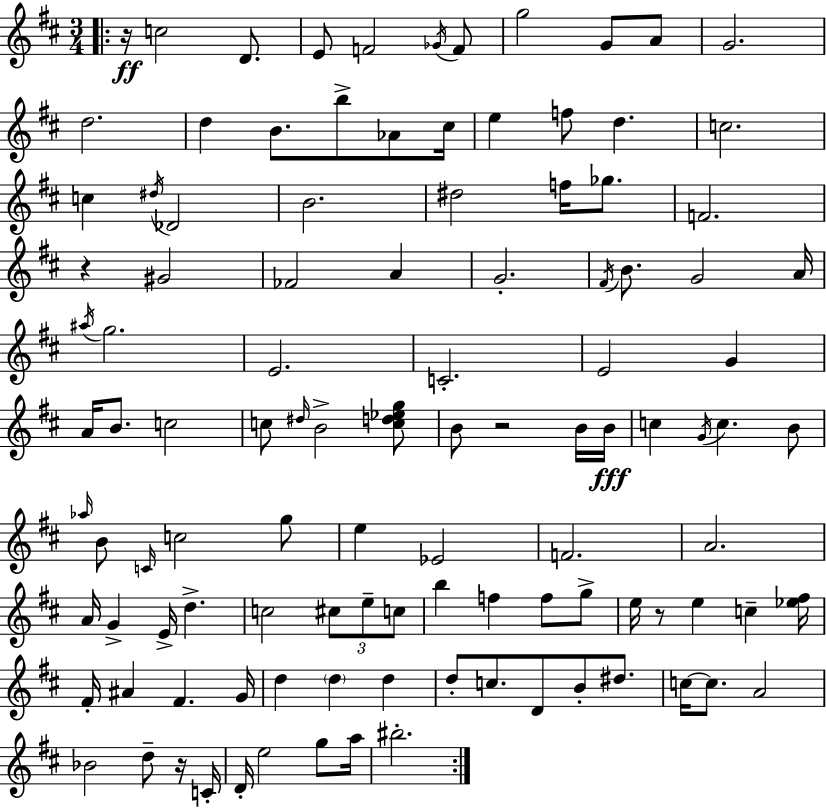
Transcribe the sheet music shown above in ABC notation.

X:1
T:
M:3/4
L:1/8
K:D
|: !ff!z/2 =c4 D3/2 | E =F4 {/_G/2} =F | g4 G A | G6 |
d6 | d2 B3/2 !accent!b _A c/2 | e2 =f d3 | =c6 |
=c2 {/^d/2} _D4 | B6 | ^d4 =f/2 _g3/2 | =F6 |
z2 ^G4 | _F4 A2 | .G6 | {/F/2} B3/2 G4 A/2 |
{/^a/2} g6 | E6 | .=C6 | E4 G2 |
A/2 B3/2 =c4 | =c {^d/2} !accent!B4 [=c=d_eg] | B z4 B/2 !fff!B/2 | =c2 {/G/2} =c3 B |
{_a/2} B {=C/2} =c4 g | e2 _E4 | =F6 | A6 |
A/2 !accent!G2 !accent!E/2 !accent!d3 | =c4 (3^c !tenuto!e =c | b2 =f2 =f !accent!g | e/2 z e2 !tenuto!=c2 [_ef]/2 |
.F/2 ^A2 F3 G/2 | d2 d2 d2 | .d =c3/2 D .B ^d3/2 | =c/2- =c3/2 A4 |
_B4 !tenuto!d z/2 .=C/2 | .D/2 e4 g a/2 | .^b6 :|